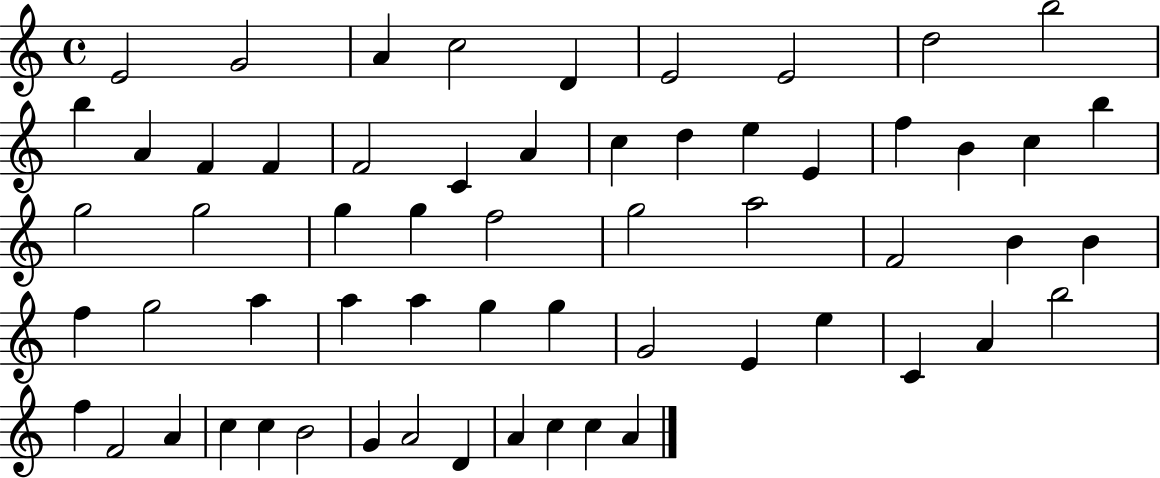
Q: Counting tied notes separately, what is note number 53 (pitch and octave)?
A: B4